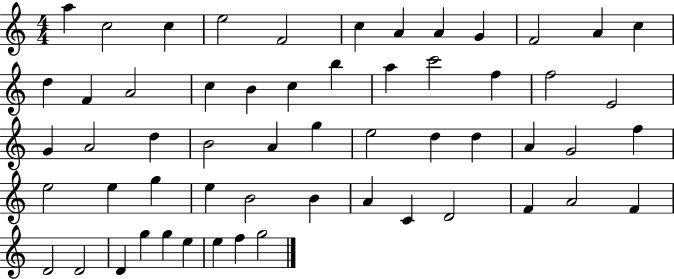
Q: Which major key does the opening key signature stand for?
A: C major